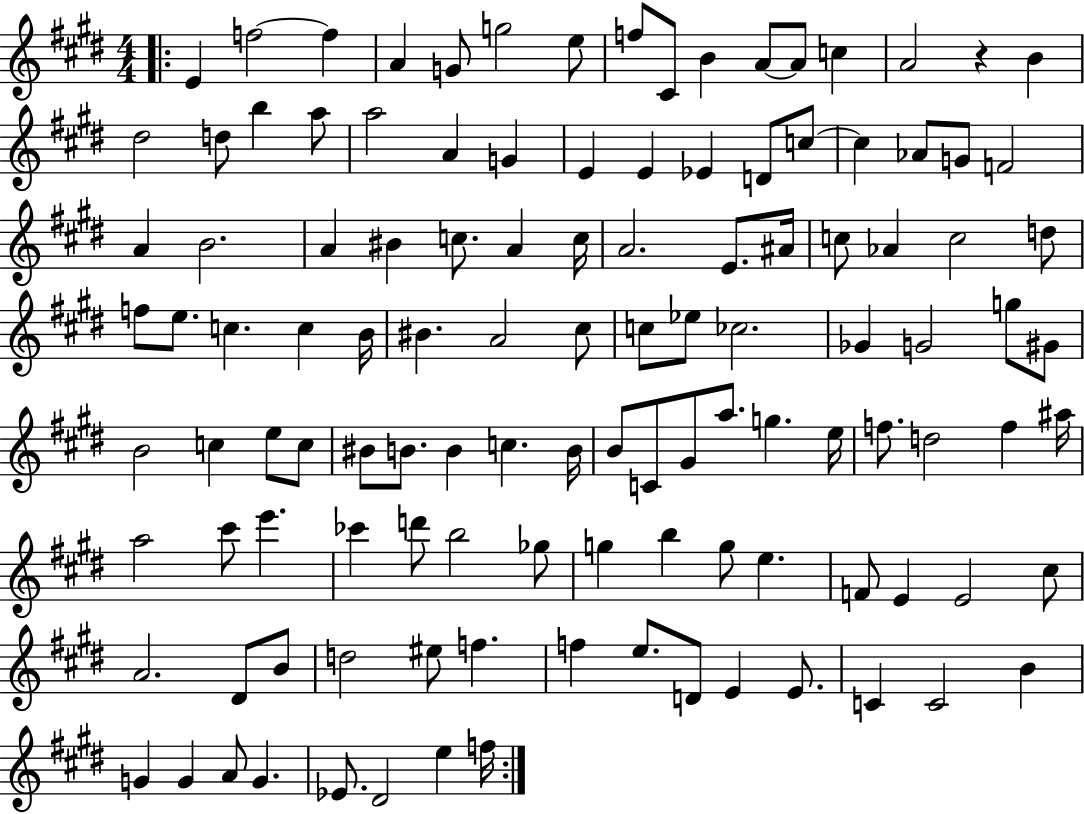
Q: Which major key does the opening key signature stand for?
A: E major